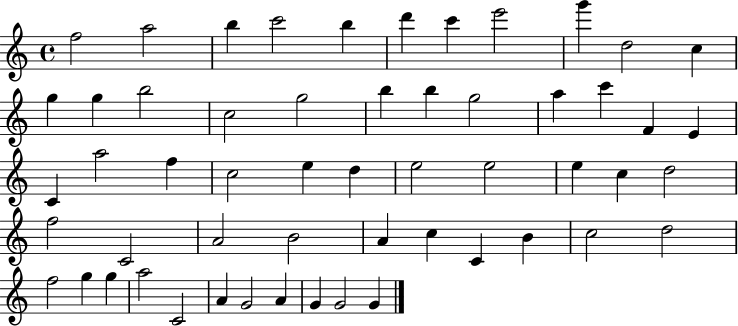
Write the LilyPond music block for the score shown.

{
  \clef treble
  \time 4/4
  \defaultTimeSignature
  \key c \major
  f''2 a''2 | b''4 c'''2 b''4 | d'''4 c'''4 e'''2 | g'''4 d''2 c''4 | \break g''4 g''4 b''2 | c''2 g''2 | b''4 b''4 g''2 | a''4 c'''4 f'4 e'4 | \break c'4 a''2 f''4 | c''2 e''4 d''4 | e''2 e''2 | e''4 c''4 d''2 | \break f''2 c'2 | a'2 b'2 | a'4 c''4 c'4 b'4 | c''2 d''2 | \break f''2 g''4 g''4 | a''2 c'2 | a'4 g'2 a'4 | g'4 g'2 g'4 | \break \bar "|."
}